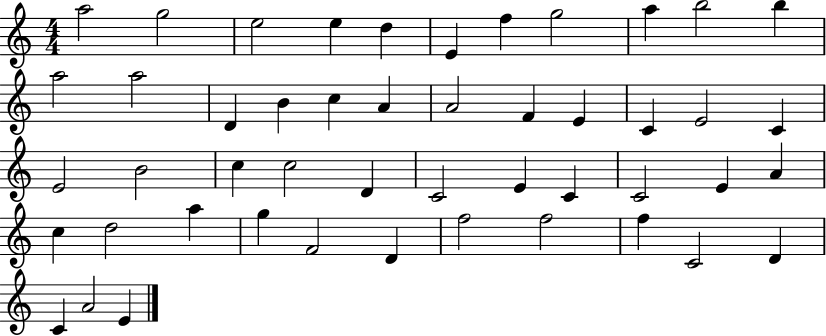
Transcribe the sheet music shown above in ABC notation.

X:1
T:
M:4/4
L:1/8
K:C
a4 g4 | e4 e2 d2 | E2 f2 g4 | a2 b4 b2 |
a4 a4 | D2 B2 c2 A2 | A4 F2 E2 | C2 E4 C2 |
E4 B4 | c2 c4 D2 | C4 E2 C2 | C4 E2 A2 |
c2 d4 a2 | g2 F4 D2 | f4 f4 | f2 C4 D2 |
C2 A4 E2 |]